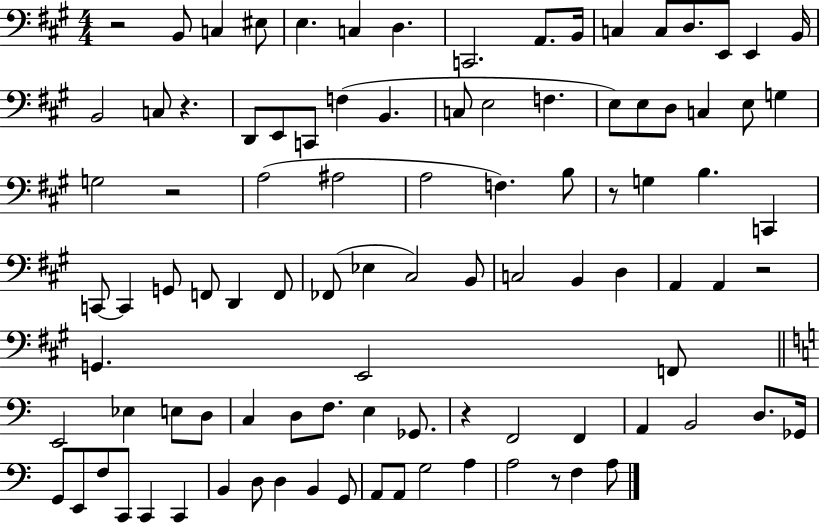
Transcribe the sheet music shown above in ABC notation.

X:1
T:
M:4/4
L:1/8
K:A clef=bass
z4 B,, =C,2 ^E, | E,3 =C,2 D,3 | =C,,6 A,,3/2 B,,/2 | =C,2 =C, D,3/2 E,, E,,2 B,,/2 |
B,,4 =C, z3 | D,, E,, =C,, (=F,2 B,,3 | =C, E,4 =F,3 | E,) E, D, =C,2 E, =G,2 |
=G,4 z4 | (A,4 ^A,4 | A,4 =F,3) B, | z =G,2 B,3 =C,,2 |
=C,,- =C,,2 =G,, =F,, D,,2 =F,, | (_F,, _E,2 C,4) B,, | =C,4 B,,2 D,2 | A,,2 A,,2 z4 |
=G,,3 E,,4 =F,, ||
K:C clef=bass
E,,4 _E,2 =E, D, | C,2 D, F,3/2 E,2 _G,,3/2 | z2 F,,4 F,,2 | A,,2 B,,4 D,3/2 _G,,/2 |
G,, E,, F, C,, C,,2 C,,2 | B,,2 D, D,2 B,,2 G,, | A,, A,, G,4 A,2 | A,4 z F,2 A, |]